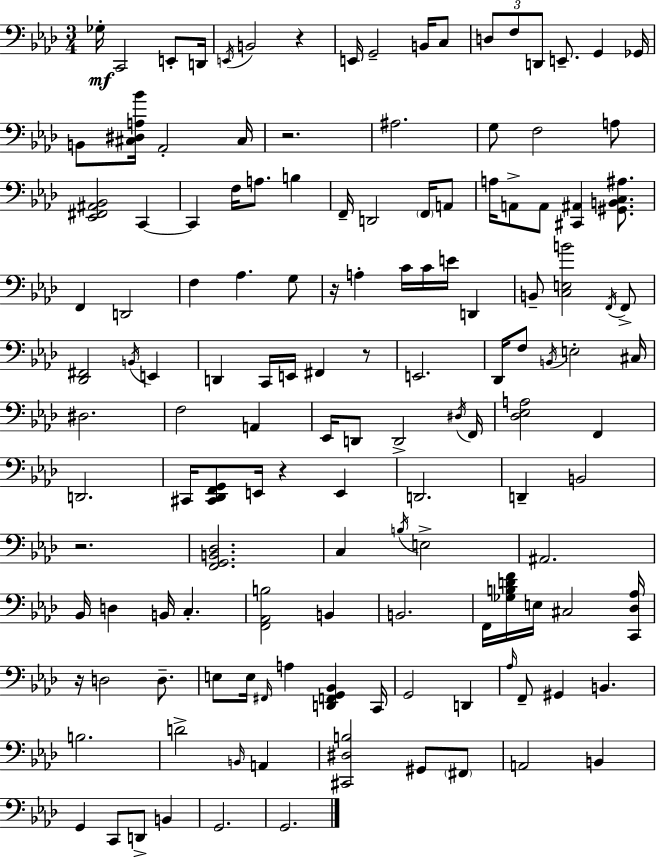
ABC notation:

X:1
T:
M:3/4
L:1/8
K:Fm clef=bass
!mf!._G,/2 C,,4 .=E,, =D,,/2 | {/=E,,/2} =B,,4 z2 | =E,,/2 !tenuto!G,,4 =B,,/2 C, | (3=D, F, =D,, !tenuto!=E,,3/2 G,,2 _G,,/2 |
=B,, [^C,^D,=A,_B]/2 ._A,,4 ^C,/2 | z6 | ^A,6 | G, F,4 =A, |
[E,,^F,,^A,,B,,]4 C,,2- | C,,2 F,/2 =A,3/2 =B,2 | !tenuto!F,,/2 =D,,4 F,,/2 =A,, | =A,/2 !accent!=A,, =A,, [^C,,^A,,]2 [^G,,=B,,=C,^A,]3/2 |
F,,2 =D,,4 | F,2 A,3 G, | z/2 .=A,2 C/2 C/2 =E/2 =D,,2 | !tenuto!=B,, [C,=E,=B]4 {/F,,/2} !accent!F,, |
[D,,^F,,]4 {/=B,,/2} =E,,2 | =D,,2 C,,/2 =E,,/2 ^F,,2 z | =E,,6 | D,,/2 F, {/=B,,/2} .=E,4 ^C,/2 |
^D,6 | F,4 =A,,2 | E,,/2 =D,, !accent!=D,,4 {/^D,/2} F,,/2 | [D,E,=A,]4 F,,2 |
=D,,6 | ^C,,/2 [^C,,D,,F,,G,,] =E,,/2 z2 =E,,2 | =D,,6 | !tenuto!=D,,2 =B,,4 |
z6 | [F,,G,,=B,,D,]6 | C,2 {/=B,/2} !accent!=E,4 | ^A,,6 |
B,,/2 =D,2 =B,,/2 .C,3 | [F,,A,,=B,]4 =B,,2 | =B,,6 | F,,/2 [_G,=B,=DF]/2 =E,/2 ^C,4 [=C,,_D,A,]/2 |
z/2 =D,4 !tenuto!=D,3/2 | =E, =E,/2 {^F,,/2} =A,2 [=D,,=F,,G,,B,,]2 C,,/2 | G,,4 =D,,2 | {A,/2} !tenuto!F,, ^G,,2 =B,,3 |
=B,6 | !accent!=D4 {=B,,/2} =A,,2 | [^C,,^D,=B,]4 ^G,, ^F,, | =A,,4 =B,,2 |
G,,2 C,, !accent!=D,, =B,,2 | G,,6 | G,,6 |]